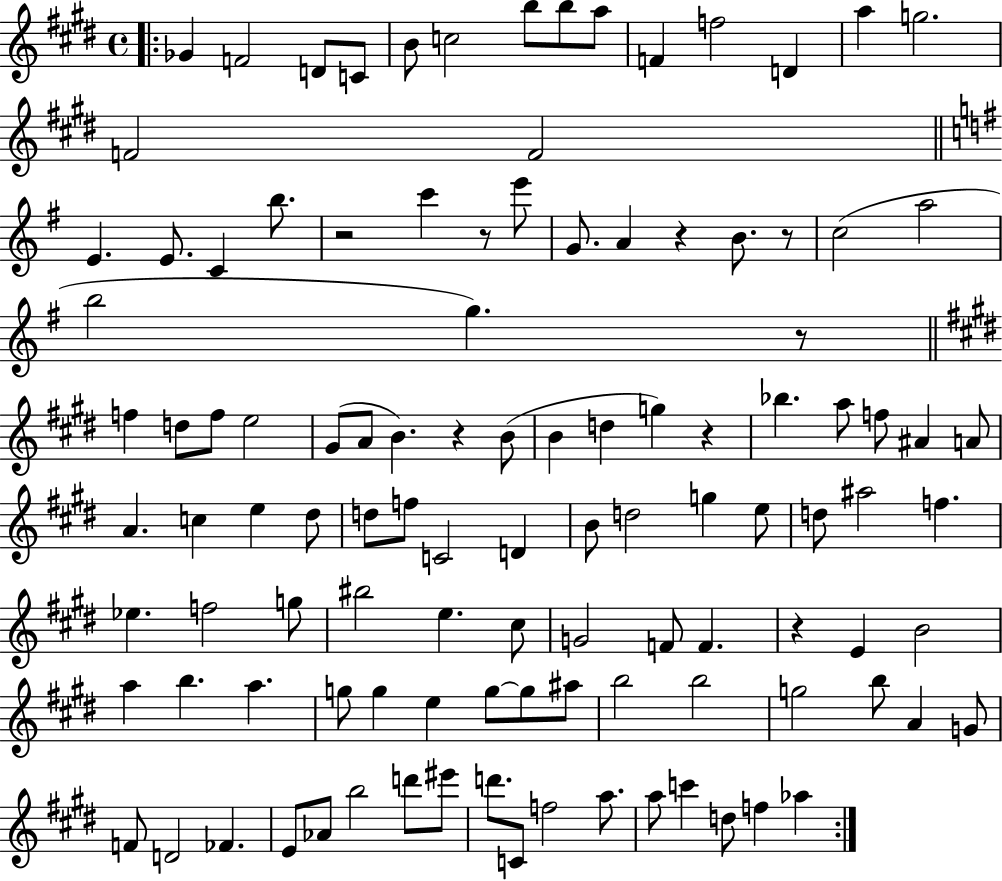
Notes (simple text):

Gb4/q F4/h D4/e C4/e B4/e C5/h B5/e B5/e A5/e F4/q F5/h D4/q A5/q G5/h. F4/h F4/h E4/q. E4/e. C4/q B5/e. R/h C6/q R/e E6/e G4/e. A4/q R/q B4/e. R/e C5/h A5/h B5/h G5/q. R/e F5/q D5/e F5/e E5/h G#4/e A4/e B4/q. R/q B4/e B4/q D5/q G5/q R/q Bb5/q. A5/e F5/e A#4/q A4/e A4/q. C5/q E5/q D#5/e D5/e F5/e C4/h D4/q B4/e D5/h G5/q E5/e D5/e A#5/h F5/q. Eb5/q. F5/h G5/e B#5/h E5/q. C#5/e G4/h F4/e F4/q. R/q E4/q B4/h A5/q B5/q. A5/q. G5/e G5/q E5/q G5/e G5/e A#5/e B5/h B5/h G5/h B5/e A4/q G4/e F4/e D4/h Fb4/q. E4/e Ab4/e B5/h D6/e E#6/e D6/e. C4/e F5/h A5/e. A5/e C6/q D5/e F5/q Ab5/q